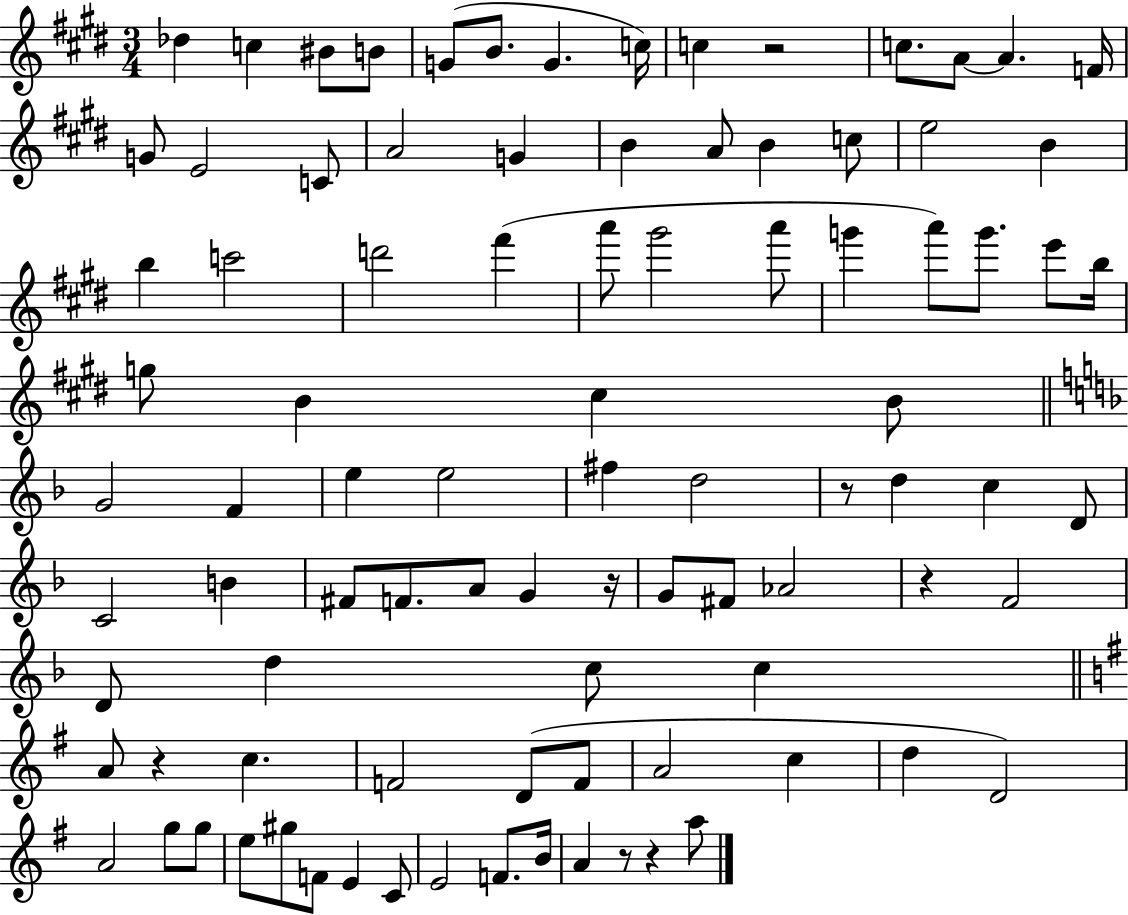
Db5/q C5/q B#4/e B4/e G4/e B4/e. G4/q. C5/s C5/q R/h C5/e. A4/e A4/q. F4/s G4/e E4/h C4/e A4/h G4/q B4/q A4/e B4/q C5/e E5/h B4/q B5/q C6/h D6/h F#6/q A6/e G#6/h A6/e G6/q A6/e G6/e. E6/e B5/s G5/e B4/q C#5/q B4/e G4/h F4/q E5/q E5/h F#5/q D5/h R/e D5/q C5/q D4/e C4/h B4/q F#4/e F4/e. A4/e G4/q R/s G4/e F#4/e Ab4/h R/q F4/h D4/e D5/q C5/e C5/q A4/e R/q C5/q. F4/h D4/e F4/e A4/h C5/q D5/q D4/h A4/h G5/e G5/e E5/e G#5/e F4/e E4/q C4/e E4/h F4/e. B4/s A4/q R/e R/q A5/e